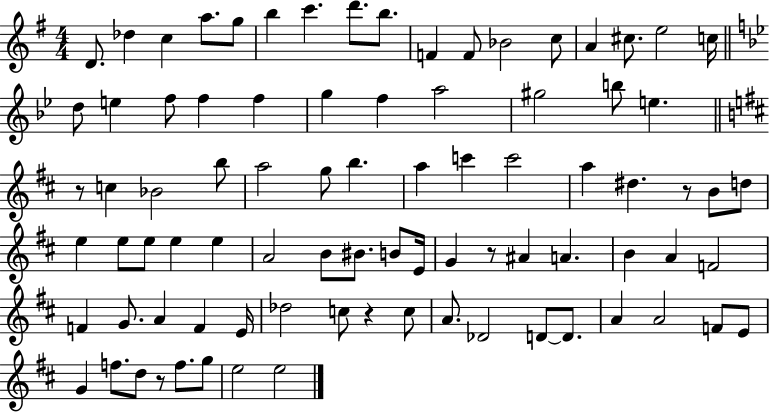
{
  \clef treble
  \numericTimeSignature
  \time 4/4
  \key g \major
  d'8. des''4 c''4 a''8. g''8 | b''4 c'''4. d'''8. b''8. | f'4 f'8 bes'2 c''8 | a'4 cis''8. e''2 c''16 | \break \bar "||" \break \key bes \major d''8 e''4 f''8 f''4 f''4 | g''4 f''4 a''2 | gis''2 b''8 e''4. | \bar "||" \break \key b \minor r8 c''4 bes'2 b''8 | a''2 g''8 b''4. | a''4 c'''4 c'''2 | a''4 dis''4. r8 b'8 d''8 | \break e''4 e''8 e''8 e''4 e''4 | a'2 b'8 bis'8. b'8 e'16 | g'4 r8 ais'4 a'4. | b'4 a'4 f'2 | \break f'4 g'8. a'4 f'4 e'16 | des''2 c''8 r4 c''8 | a'8. des'2 d'8~ d'8. | a'4 a'2 f'8 e'8 | \break g'4 f''8. d''8 r8 f''8. g''8 | e''2 e''2 | \bar "|."
}